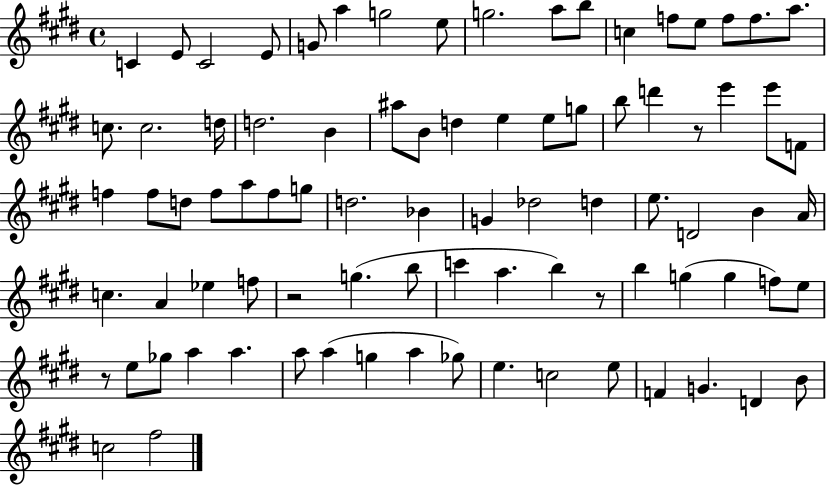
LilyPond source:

{
  \clef treble
  \time 4/4
  \defaultTimeSignature
  \key e \major
  c'4 e'8 c'2 e'8 | g'8 a''4 g''2 e''8 | g''2. a''8 b''8 | c''4 f''8 e''8 f''8 f''8. a''8. | \break c''8. c''2. d''16 | d''2. b'4 | ais''8 b'8 d''4 e''4 e''8 g''8 | b''8 d'''4 r8 e'''4 e'''8 f'8 | \break f''4 f''8 d''8 f''8 a''8 f''8 g''8 | d''2. bes'4 | g'4 des''2 d''4 | e''8. d'2 b'4 a'16 | \break c''4. a'4 ees''4 f''8 | r2 g''4.( b''8 | c'''4 a''4. b''4) r8 | b''4 g''4( g''4 f''8) e''8 | \break r8 e''8 ges''8 a''4 a''4. | a''8 a''4( g''4 a''4 ges''8) | e''4. c''2 e''8 | f'4 g'4. d'4 b'8 | \break c''2 fis''2 | \bar "|."
}